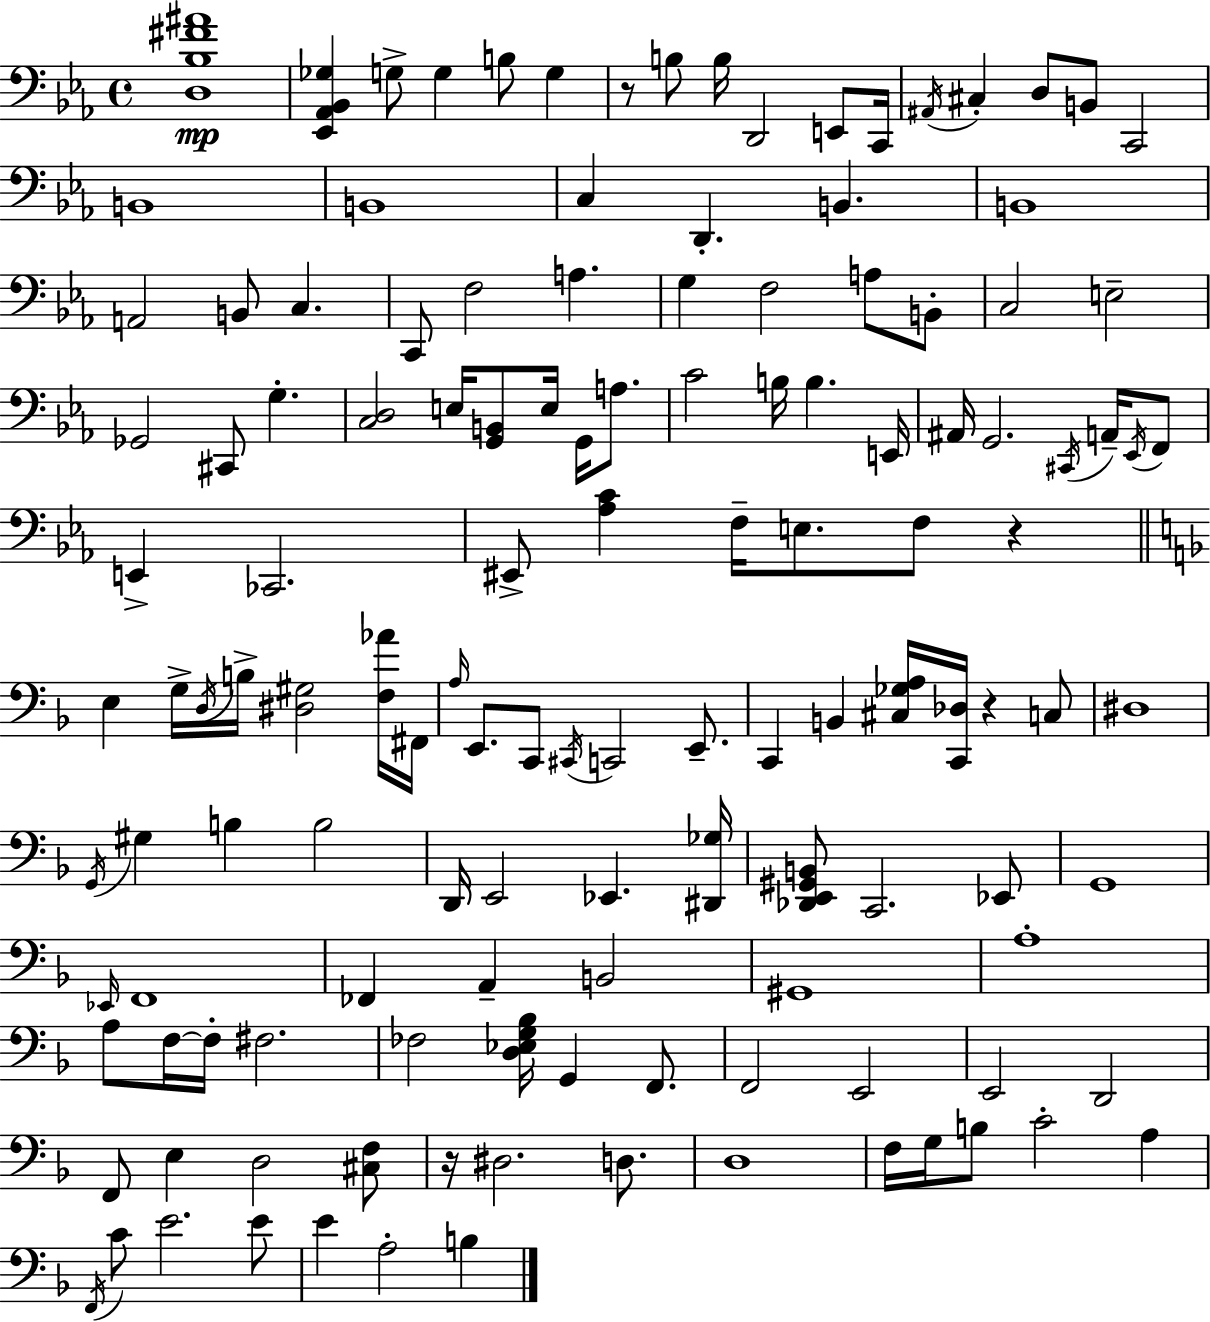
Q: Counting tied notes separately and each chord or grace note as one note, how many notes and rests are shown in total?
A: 133